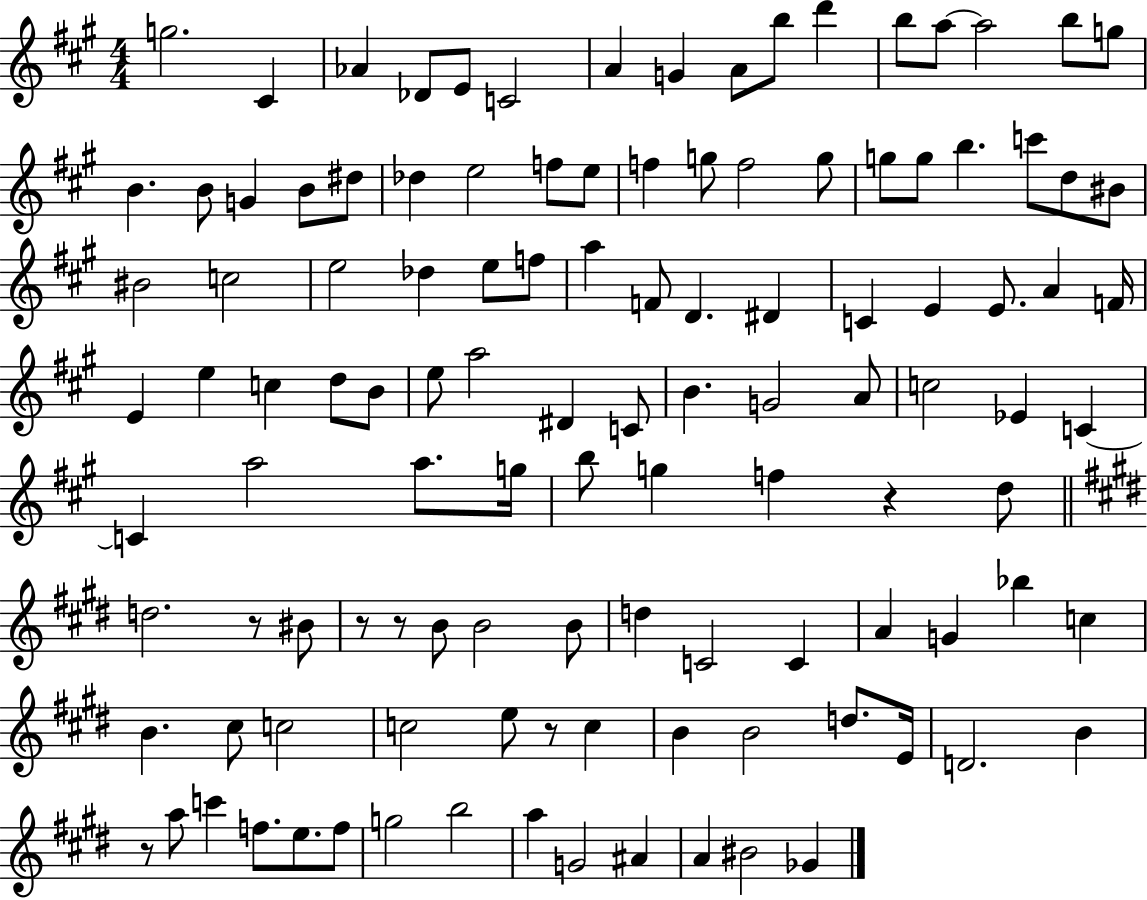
G5/h. C#4/q Ab4/q Db4/e E4/e C4/h A4/q G4/q A4/e B5/e D6/q B5/e A5/e A5/h B5/e G5/e B4/q. B4/e G4/q B4/e D#5/e Db5/q E5/h F5/e E5/e F5/q G5/e F5/h G5/e G5/e G5/e B5/q. C6/e D5/e B#4/e B#4/h C5/h E5/h Db5/q E5/e F5/e A5/q F4/e D4/q. D#4/q C4/q E4/q E4/e. A4/q F4/s E4/q E5/q C5/q D5/e B4/e E5/e A5/h D#4/q C4/e B4/q. G4/h A4/e C5/h Eb4/q C4/q C4/q A5/h A5/e. G5/s B5/e G5/q F5/q R/q D5/e D5/h. R/e B#4/e R/e R/e B4/e B4/h B4/e D5/q C4/h C4/q A4/q G4/q Bb5/q C5/q B4/q. C#5/e C5/h C5/h E5/e R/e C5/q B4/q B4/h D5/e. E4/s D4/h. B4/q R/e A5/e C6/q F5/e. E5/e. F5/e G5/h B5/h A5/q G4/h A#4/q A4/q B#4/h Gb4/q